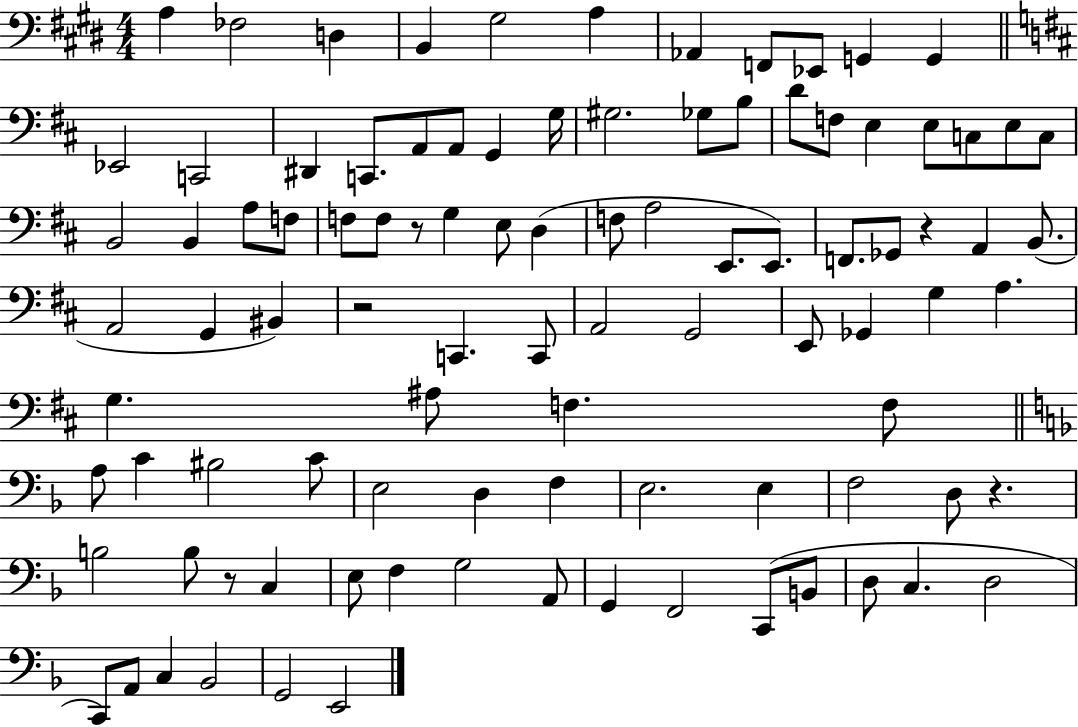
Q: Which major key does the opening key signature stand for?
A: E major